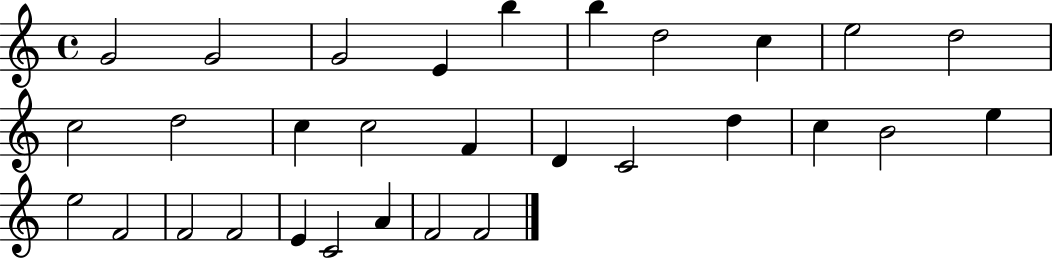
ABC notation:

X:1
T:
M:C
L:1/8
K:C
G4 G4 | G4 E2 b2 | b2 d4 c2 | e4 d4 |
c4 d4 | c2 c4 F2 | D2 C4 d2 | c2 B4 e2 |
e4 F4 | F4 F4 | E2 C4 A2 | F4 F4 |]